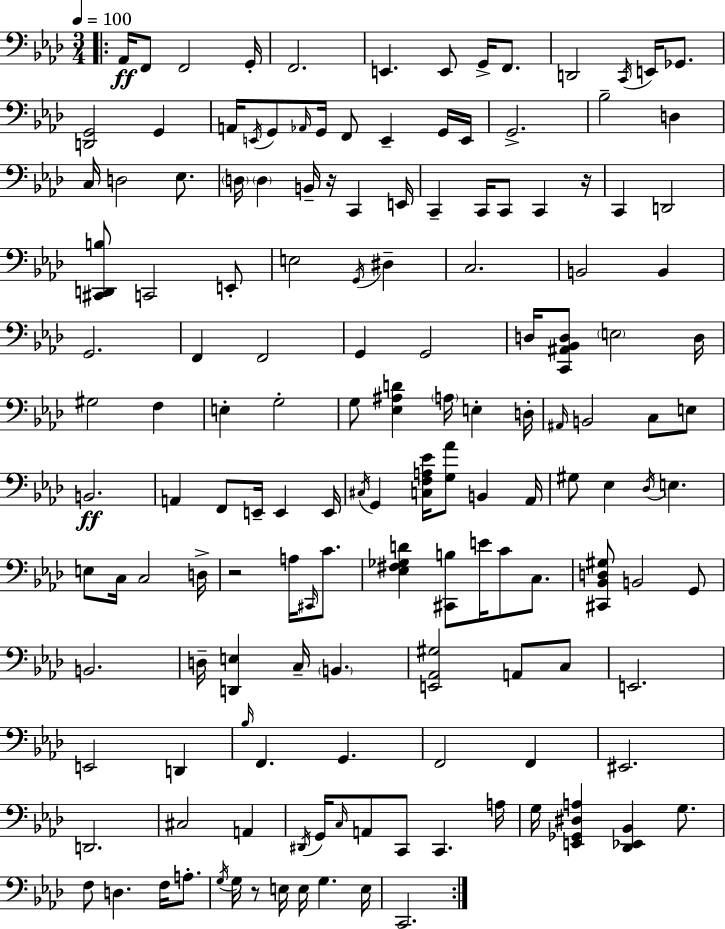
Ab2/s F2/e F2/h G2/s F2/h. E2/q. E2/e G2/s F2/e. D2/h {C2/s} E2/s Gb2/e. [D2,G2]/h G2/q A2/s {E2/s} G2/e {Ab2/s} G2/s F2/e E2/q G2/s E2/s G2/h. Bb3/h D3/q C3/s D3/h Eb3/e. D3/s D3/q B2/s R/s C2/q E2/s C2/q C2/s C2/e C2/q R/s C2/q D2/h [C#2,D2,B3]/e C2/h E2/e E3/h {G2/s} D#3/q C3/h. B2/h B2/q G2/h. F2/q F2/h G2/q G2/h D3/s [C2,A#2,Bb2,D3]/e E3/h D3/s G#3/h F3/q E3/q G3/h G3/e [Eb3,A#3,D4]/q A3/s E3/q D3/s {A#2/s} B2/h C3/e E3/e B2/h. A2/q F2/e E2/s E2/q E2/s {C#3/s} G2/q [C3,F3,A3,Eb4]/s [G3,Ab4]/e B2/q Ab2/s G#3/e Eb3/q {Db3/s} E3/q. E3/e C3/s C3/h D3/s R/h A3/s {C#2/s} C4/e. [Eb3,F#3,Gb3,D4]/q [C#2,B3]/e E4/s C4/e C3/e. [C#2,Bb2,D3,G#3]/e B2/h G2/e B2/h. D3/s [D2,E3]/q C3/s B2/q. [E2,Ab2,G#3]/h A2/e C3/e E2/h. E2/h D2/q {Bb3/s} F2/q. G2/q. F2/h F2/q E#2/h. D2/h. C#3/h A2/q {D#2/s} G2/s {C3/s} A2/e C2/e C2/q. A3/s G3/s [E2,Gb2,D#3,A3]/q [Db2,Eb2,Bb2]/q G3/e. F3/e D3/q. F3/s A3/e. {G3/s} G3/s R/e E3/s E3/s G3/q. E3/s C2/h.